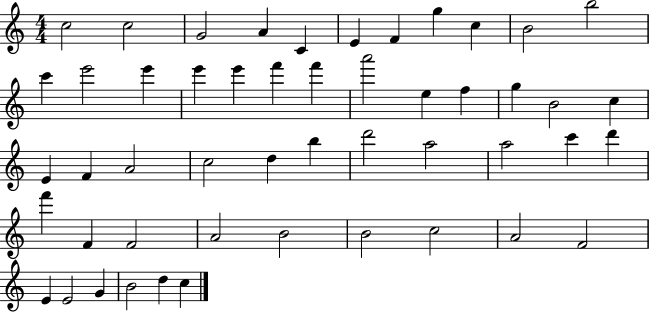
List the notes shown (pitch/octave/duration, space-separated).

C5/h C5/h G4/h A4/q C4/q E4/q F4/q G5/q C5/q B4/h B5/h C6/q E6/h E6/q E6/q E6/q F6/q F6/q A6/h E5/q F5/q G5/q B4/h C5/q E4/q F4/q A4/h C5/h D5/q B5/q D6/h A5/h A5/h C6/q D6/q F6/q F4/q F4/h A4/h B4/h B4/h C5/h A4/h F4/h E4/q E4/h G4/q B4/h D5/q C5/q